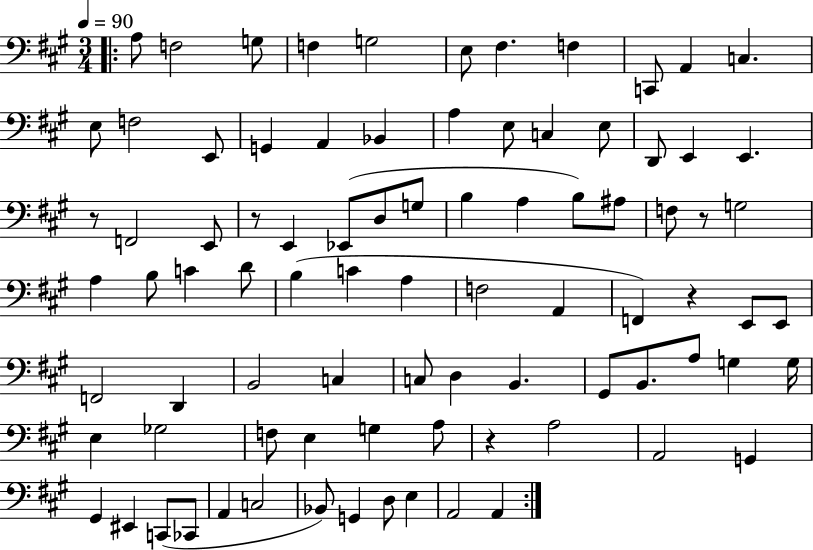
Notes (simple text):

A3/e F3/h G3/e F3/q G3/h E3/e F#3/q. F3/q C2/e A2/q C3/q. E3/e F3/h E2/e G2/q A2/q Bb2/q A3/q E3/e C3/q E3/e D2/e E2/q E2/q. R/e F2/h E2/e R/e E2/q Eb2/e D3/e G3/e B3/q A3/q B3/e A#3/e F3/e R/e G3/h A3/q B3/e C4/q D4/e B3/q C4/q A3/q F3/h A2/q F2/q R/q E2/e E2/e F2/h D2/q B2/h C3/q C3/e D3/q B2/q. G#2/e B2/e. A3/e G3/q G3/s E3/q Gb3/h F3/e E3/q G3/q A3/e R/q A3/h A2/h G2/q G#2/q E#2/q C2/e Cb2/e A2/q C3/h Bb2/e G2/q D3/e E3/q A2/h A2/q